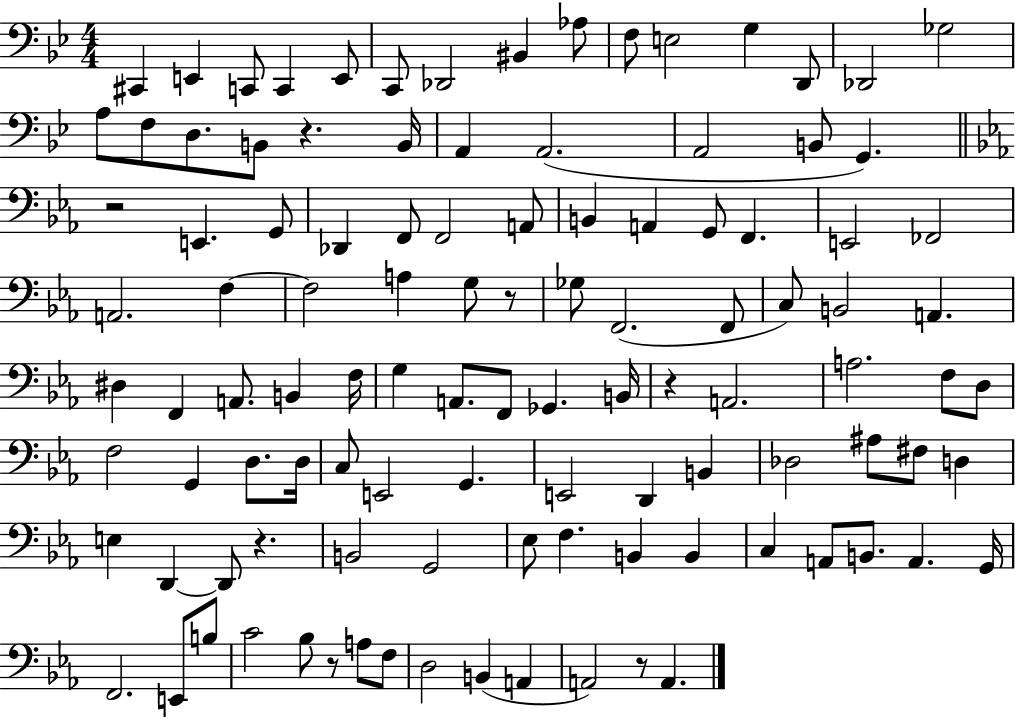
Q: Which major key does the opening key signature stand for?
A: Bb major